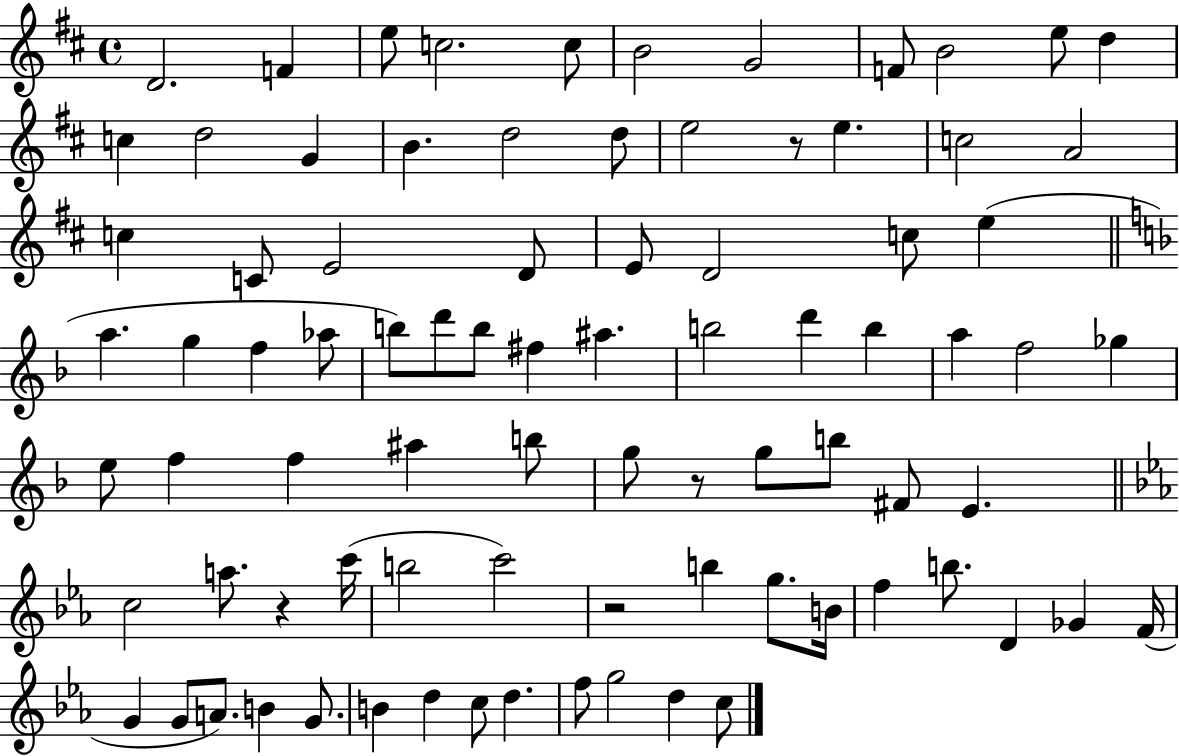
{
  \clef treble
  \time 4/4
  \defaultTimeSignature
  \key d \major
  d'2. f'4 | e''8 c''2. c''8 | b'2 g'2 | f'8 b'2 e''8 d''4 | \break c''4 d''2 g'4 | b'4. d''2 d''8 | e''2 r8 e''4. | c''2 a'2 | \break c''4 c'8 e'2 d'8 | e'8 d'2 c''8 e''4( | \bar "||" \break \key d \minor a''4. g''4 f''4 aes''8 | b''8) d'''8 b''8 fis''4 ais''4. | b''2 d'''4 b''4 | a''4 f''2 ges''4 | \break e''8 f''4 f''4 ais''4 b''8 | g''8 r8 g''8 b''8 fis'8 e'4. | \bar "||" \break \key ees \major c''2 a''8. r4 c'''16( | b''2 c'''2) | r2 b''4 g''8. b'16 | f''4 b''8. d'4 ges'4 f'16( | \break g'4 g'8 a'8.) b'4 g'8. | b'4 d''4 c''8 d''4. | f''8 g''2 d''4 c''8 | \bar "|."
}